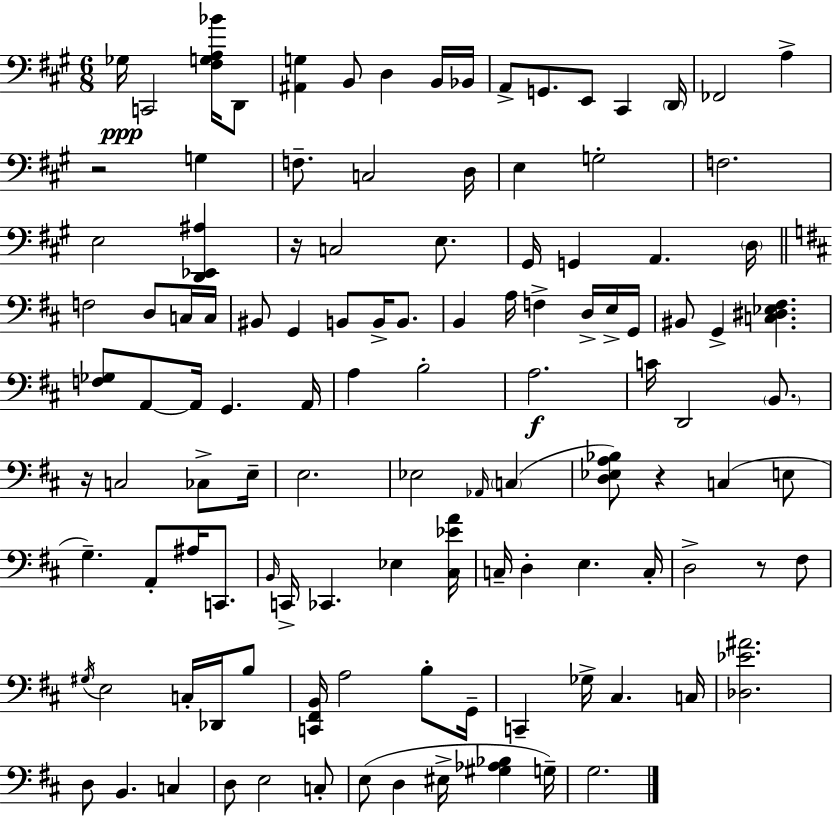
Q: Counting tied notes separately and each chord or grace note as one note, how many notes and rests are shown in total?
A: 116